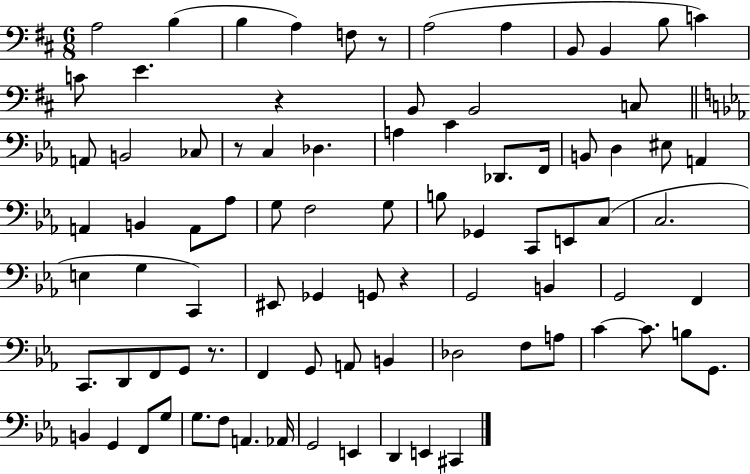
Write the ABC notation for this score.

X:1
T:
M:6/8
L:1/8
K:D clef=bass
A,4 (B,2 | B,2 A,2) =F, z | (A,4 A,2 | B,, B,,2 B, =C2) |
=C E3 z2 | B,, B,,4 =C, ||
K:Cm clef=bass
=A,, =B,,4 _C, | z C,2 _D,3 | =A,2 C2 _D,,3/2 F,,/2 | =B,, D,2 ^E, =A,,2 |
=A,,2 =B,,2 =A,, _A, | G, F,4 G, | =B, _G,,2 C,, =E,, (C, | C,6 |
=E,2 G,2 C,,2) | ^E,, _G,,2 =G,, z2 | G,,4 =B,,2 | G,,4 F,,2 |
C,,3/2 D,, F,, G,, z3/2 | F,,2 G,, =A,, =B,,2 | _D,4 F, =A, | C2- C3/2 =B, G,,3/2 |
=B,,2 G,,2 F,, G, | G,3/2 F, =A,,3 _A,,/2 | G,,4 =E,,2 | D,,2 =E,,2 ^C,,2 |]